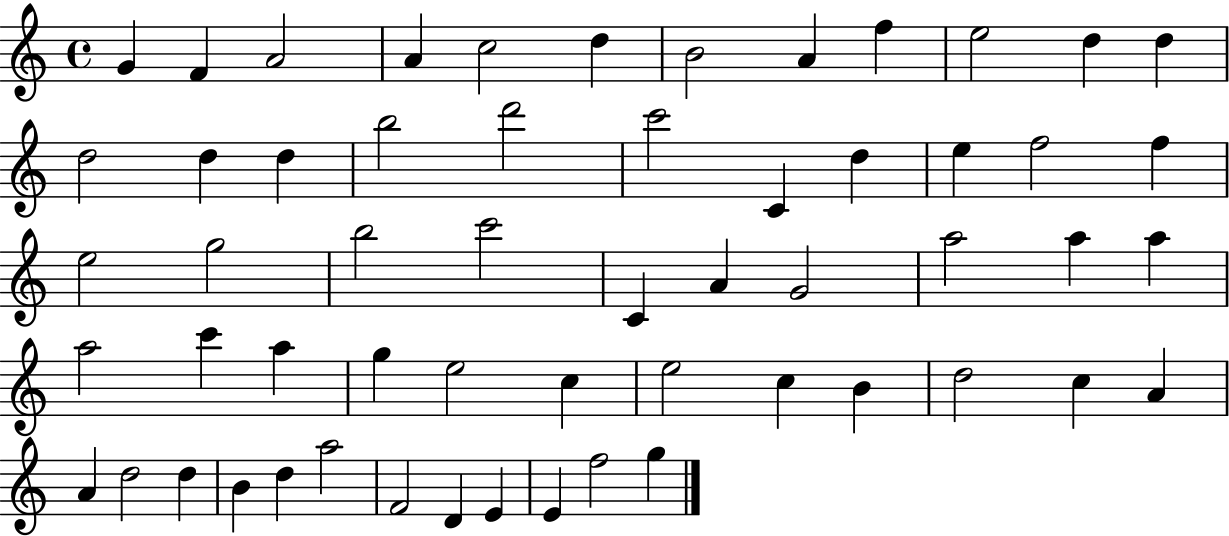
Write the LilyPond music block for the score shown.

{
  \clef treble
  \time 4/4
  \defaultTimeSignature
  \key c \major
  g'4 f'4 a'2 | a'4 c''2 d''4 | b'2 a'4 f''4 | e''2 d''4 d''4 | \break d''2 d''4 d''4 | b''2 d'''2 | c'''2 c'4 d''4 | e''4 f''2 f''4 | \break e''2 g''2 | b''2 c'''2 | c'4 a'4 g'2 | a''2 a''4 a''4 | \break a''2 c'''4 a''4 | g''4 e''2 c''4 | e''2 c''4 b'4 | d''2 c''4 a'4 | \break a'4 d''2 d''4 | b'4 d''4 a''2 | f'2 d'4 e'4 | e'4 f''2 g''4 | \break \bar "|."
}